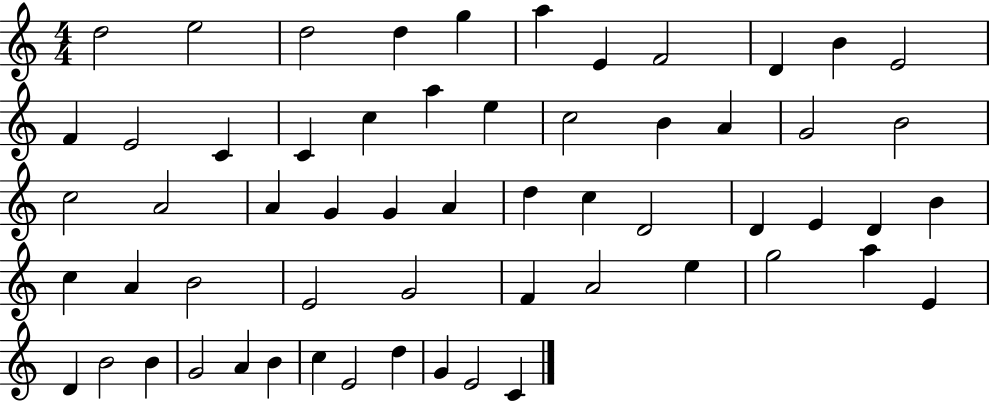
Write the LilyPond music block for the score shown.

{
  \clef treble
  \numericTimeSignature
  \time 4/4
  \key c \major
  d''2 e''2 | d''2 d''4 g''4 | a''4 e'4 f'2 | d'4 b'4 e'2 | \break f'4 e'2 c'4 | c'4 c''4 a''4 e''4 | c''2 b'4 a'4 | g'2 b'2 | \break c''2 a'2 | a'4 g'4 g'4 a'4 | d''4 c''4 d'2 | d'4 e'4 d'4 b'4 | \break c''4 a'4 b'2 | e'2 g'2 | f'4 a'2 e''4 | g''2 a''4 e'4 | \break d'4 b'2 b'4 | g'2 a'4 b'4 | c''4 e'2 d''4 | g'4 e'2 c'4 | \break \bar "|."
}